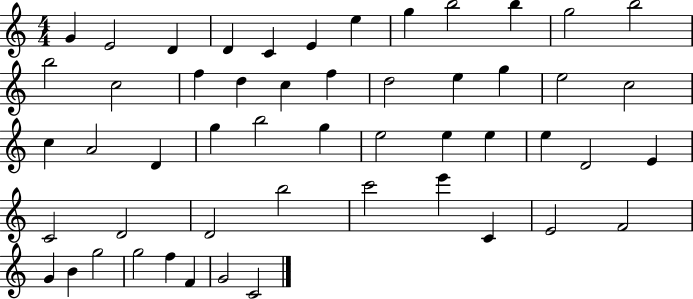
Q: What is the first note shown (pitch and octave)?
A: G4